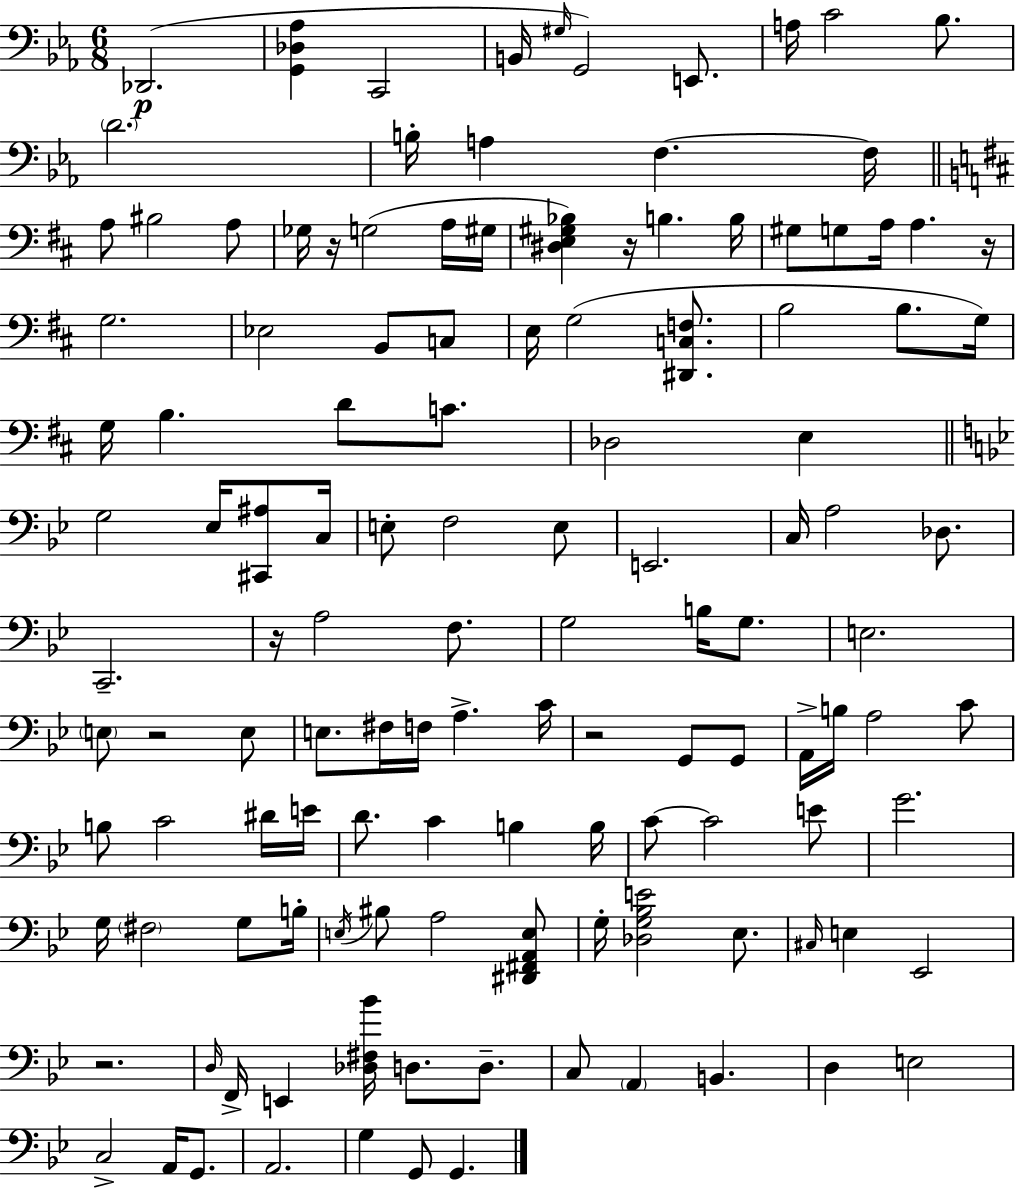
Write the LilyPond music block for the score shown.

{
  \clef bass
  \numericTimeSignature
  \time 6/8
  \key c \minor
  des,2.(\p | <g, des aes>4 c,2 | b,16 \grace { gis16 } g,2) e,8. | a16 c'2 bes8. | \break \parenthesize d'2. | b16-. a4 f4.~ f16 | \bar "||" \break \key d \major a8 bis2 a8 | ges16 r16 g2( a16 gis16 | <dis e gis bes>4) r16 b4. b16 | gis8 g8 a16 a4. r16 | \break g2. | ees2 b,8 c8 | e16 g2( <dis, c f>8. | b2 b8. g16) | \break g16 b4. d'8 c'8. | des2 e4 | \bar "||" \break \key bes \major g2 ees16 <cis, ais>8 c16 | e8-. f2 e8 | e,2. | c16 a2 des8. | \break c,2.-- | r16 a2 f8. | g2 b16 g8. | e2. | \break \parenthesize e8 r2 e8 | e8. fis16 f16 a4.-> c'16 | r2 g,8 g,8 | a,16-> b16 a2 c'8 | \break b8 c'2 dis'16 e'16 | d'8. c'4 b4 b16 | c'8~ c'2 e'8 | g'2. | \break g16 \parenthesize fis2 g8 b16-. | \acciaccatura { e16 } bis8 a2 <dis, fis, a, e>8 | g16-. <des g bes e'>2 ees8. | \grace { cis16 } e4 ees,2 | \break r2. | \grace { d16 } f,16-> e,4 <des fis bes'>16 d8. d8.-- | c8 \parenthesize a,4 b,4. | d4 e2 | \break c2-> a,16 g,8. | a,2. | g4 g,8 g,4. | \bar "|."
}